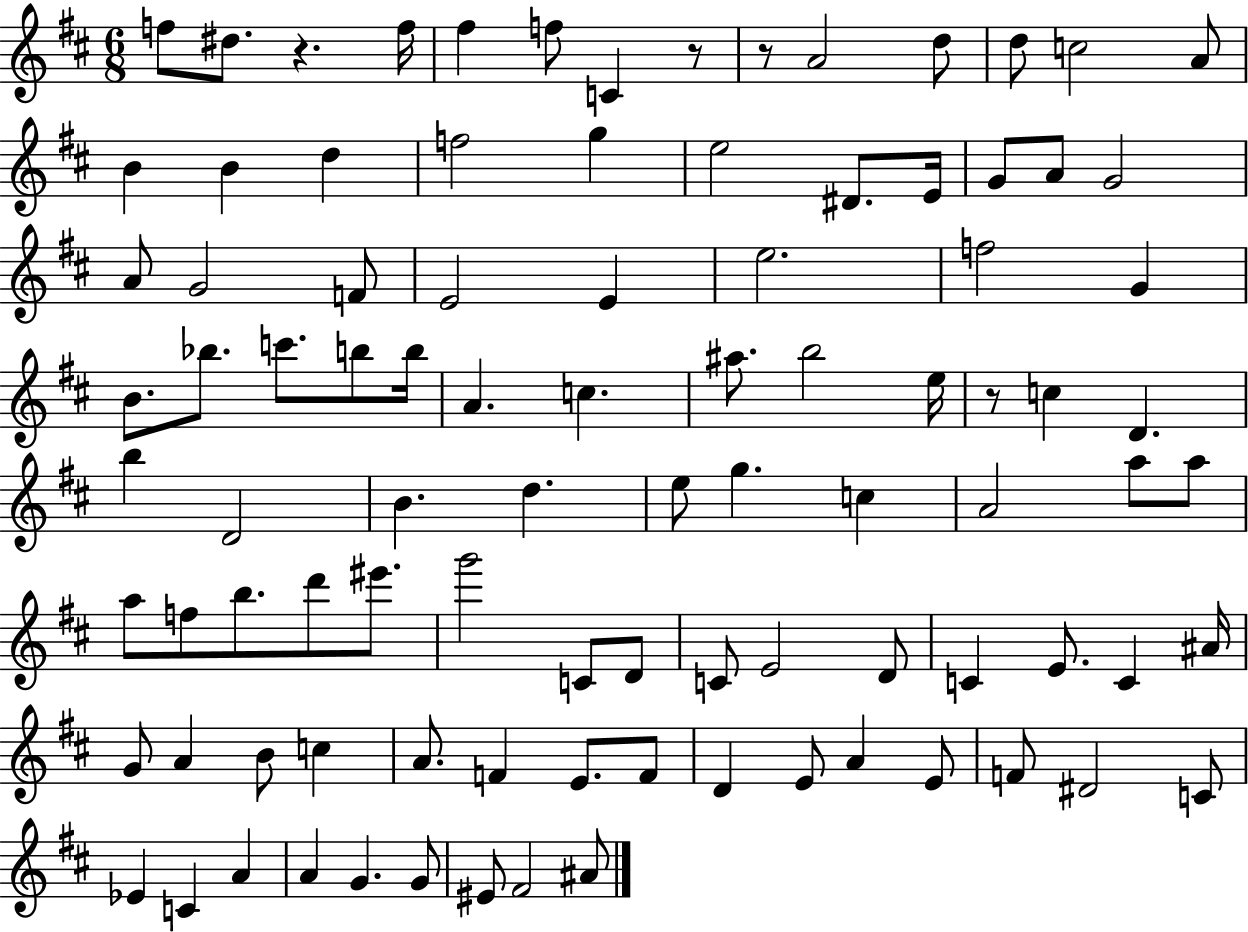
F5/e D#5/e. R/q. F5/s F#5/q F5/e C4/q R/e R/e A4/h D5/e D5/e C5/h A4/e B4/q B4/q D5/q F5/h G5/q E5/h D#4/e. E4/s G4/e A4/e G4/h A4/e G4/h F4/e E4/h E4/q E5/h. F5/h G4/q B4/e. Bb5/e. C6/e. B5/e B5/s A4/q. C5/q. A#5/e. B5/h E5/s R/e C5/q D4/q. B5/q D4/h B4/q. D5/q. E5/e G5/q. C5/q A4/h A5/e A5/e A5/e F5/e B5/e. D6/e E#6/e. G6/h C4/e D4/e C4/e E4/h D4/e C4/q E4/e. C4/q A#4/s G4/e A4/q B4/e C5/q A4/e. F4/q E4/e. F4/e D4/q E4/e A4/q E4/e F4/e D#4/h C4/e Eb4/q C4/q A4/q A4/q G4/q. G4/e E#4/e F#4/h A#4/e